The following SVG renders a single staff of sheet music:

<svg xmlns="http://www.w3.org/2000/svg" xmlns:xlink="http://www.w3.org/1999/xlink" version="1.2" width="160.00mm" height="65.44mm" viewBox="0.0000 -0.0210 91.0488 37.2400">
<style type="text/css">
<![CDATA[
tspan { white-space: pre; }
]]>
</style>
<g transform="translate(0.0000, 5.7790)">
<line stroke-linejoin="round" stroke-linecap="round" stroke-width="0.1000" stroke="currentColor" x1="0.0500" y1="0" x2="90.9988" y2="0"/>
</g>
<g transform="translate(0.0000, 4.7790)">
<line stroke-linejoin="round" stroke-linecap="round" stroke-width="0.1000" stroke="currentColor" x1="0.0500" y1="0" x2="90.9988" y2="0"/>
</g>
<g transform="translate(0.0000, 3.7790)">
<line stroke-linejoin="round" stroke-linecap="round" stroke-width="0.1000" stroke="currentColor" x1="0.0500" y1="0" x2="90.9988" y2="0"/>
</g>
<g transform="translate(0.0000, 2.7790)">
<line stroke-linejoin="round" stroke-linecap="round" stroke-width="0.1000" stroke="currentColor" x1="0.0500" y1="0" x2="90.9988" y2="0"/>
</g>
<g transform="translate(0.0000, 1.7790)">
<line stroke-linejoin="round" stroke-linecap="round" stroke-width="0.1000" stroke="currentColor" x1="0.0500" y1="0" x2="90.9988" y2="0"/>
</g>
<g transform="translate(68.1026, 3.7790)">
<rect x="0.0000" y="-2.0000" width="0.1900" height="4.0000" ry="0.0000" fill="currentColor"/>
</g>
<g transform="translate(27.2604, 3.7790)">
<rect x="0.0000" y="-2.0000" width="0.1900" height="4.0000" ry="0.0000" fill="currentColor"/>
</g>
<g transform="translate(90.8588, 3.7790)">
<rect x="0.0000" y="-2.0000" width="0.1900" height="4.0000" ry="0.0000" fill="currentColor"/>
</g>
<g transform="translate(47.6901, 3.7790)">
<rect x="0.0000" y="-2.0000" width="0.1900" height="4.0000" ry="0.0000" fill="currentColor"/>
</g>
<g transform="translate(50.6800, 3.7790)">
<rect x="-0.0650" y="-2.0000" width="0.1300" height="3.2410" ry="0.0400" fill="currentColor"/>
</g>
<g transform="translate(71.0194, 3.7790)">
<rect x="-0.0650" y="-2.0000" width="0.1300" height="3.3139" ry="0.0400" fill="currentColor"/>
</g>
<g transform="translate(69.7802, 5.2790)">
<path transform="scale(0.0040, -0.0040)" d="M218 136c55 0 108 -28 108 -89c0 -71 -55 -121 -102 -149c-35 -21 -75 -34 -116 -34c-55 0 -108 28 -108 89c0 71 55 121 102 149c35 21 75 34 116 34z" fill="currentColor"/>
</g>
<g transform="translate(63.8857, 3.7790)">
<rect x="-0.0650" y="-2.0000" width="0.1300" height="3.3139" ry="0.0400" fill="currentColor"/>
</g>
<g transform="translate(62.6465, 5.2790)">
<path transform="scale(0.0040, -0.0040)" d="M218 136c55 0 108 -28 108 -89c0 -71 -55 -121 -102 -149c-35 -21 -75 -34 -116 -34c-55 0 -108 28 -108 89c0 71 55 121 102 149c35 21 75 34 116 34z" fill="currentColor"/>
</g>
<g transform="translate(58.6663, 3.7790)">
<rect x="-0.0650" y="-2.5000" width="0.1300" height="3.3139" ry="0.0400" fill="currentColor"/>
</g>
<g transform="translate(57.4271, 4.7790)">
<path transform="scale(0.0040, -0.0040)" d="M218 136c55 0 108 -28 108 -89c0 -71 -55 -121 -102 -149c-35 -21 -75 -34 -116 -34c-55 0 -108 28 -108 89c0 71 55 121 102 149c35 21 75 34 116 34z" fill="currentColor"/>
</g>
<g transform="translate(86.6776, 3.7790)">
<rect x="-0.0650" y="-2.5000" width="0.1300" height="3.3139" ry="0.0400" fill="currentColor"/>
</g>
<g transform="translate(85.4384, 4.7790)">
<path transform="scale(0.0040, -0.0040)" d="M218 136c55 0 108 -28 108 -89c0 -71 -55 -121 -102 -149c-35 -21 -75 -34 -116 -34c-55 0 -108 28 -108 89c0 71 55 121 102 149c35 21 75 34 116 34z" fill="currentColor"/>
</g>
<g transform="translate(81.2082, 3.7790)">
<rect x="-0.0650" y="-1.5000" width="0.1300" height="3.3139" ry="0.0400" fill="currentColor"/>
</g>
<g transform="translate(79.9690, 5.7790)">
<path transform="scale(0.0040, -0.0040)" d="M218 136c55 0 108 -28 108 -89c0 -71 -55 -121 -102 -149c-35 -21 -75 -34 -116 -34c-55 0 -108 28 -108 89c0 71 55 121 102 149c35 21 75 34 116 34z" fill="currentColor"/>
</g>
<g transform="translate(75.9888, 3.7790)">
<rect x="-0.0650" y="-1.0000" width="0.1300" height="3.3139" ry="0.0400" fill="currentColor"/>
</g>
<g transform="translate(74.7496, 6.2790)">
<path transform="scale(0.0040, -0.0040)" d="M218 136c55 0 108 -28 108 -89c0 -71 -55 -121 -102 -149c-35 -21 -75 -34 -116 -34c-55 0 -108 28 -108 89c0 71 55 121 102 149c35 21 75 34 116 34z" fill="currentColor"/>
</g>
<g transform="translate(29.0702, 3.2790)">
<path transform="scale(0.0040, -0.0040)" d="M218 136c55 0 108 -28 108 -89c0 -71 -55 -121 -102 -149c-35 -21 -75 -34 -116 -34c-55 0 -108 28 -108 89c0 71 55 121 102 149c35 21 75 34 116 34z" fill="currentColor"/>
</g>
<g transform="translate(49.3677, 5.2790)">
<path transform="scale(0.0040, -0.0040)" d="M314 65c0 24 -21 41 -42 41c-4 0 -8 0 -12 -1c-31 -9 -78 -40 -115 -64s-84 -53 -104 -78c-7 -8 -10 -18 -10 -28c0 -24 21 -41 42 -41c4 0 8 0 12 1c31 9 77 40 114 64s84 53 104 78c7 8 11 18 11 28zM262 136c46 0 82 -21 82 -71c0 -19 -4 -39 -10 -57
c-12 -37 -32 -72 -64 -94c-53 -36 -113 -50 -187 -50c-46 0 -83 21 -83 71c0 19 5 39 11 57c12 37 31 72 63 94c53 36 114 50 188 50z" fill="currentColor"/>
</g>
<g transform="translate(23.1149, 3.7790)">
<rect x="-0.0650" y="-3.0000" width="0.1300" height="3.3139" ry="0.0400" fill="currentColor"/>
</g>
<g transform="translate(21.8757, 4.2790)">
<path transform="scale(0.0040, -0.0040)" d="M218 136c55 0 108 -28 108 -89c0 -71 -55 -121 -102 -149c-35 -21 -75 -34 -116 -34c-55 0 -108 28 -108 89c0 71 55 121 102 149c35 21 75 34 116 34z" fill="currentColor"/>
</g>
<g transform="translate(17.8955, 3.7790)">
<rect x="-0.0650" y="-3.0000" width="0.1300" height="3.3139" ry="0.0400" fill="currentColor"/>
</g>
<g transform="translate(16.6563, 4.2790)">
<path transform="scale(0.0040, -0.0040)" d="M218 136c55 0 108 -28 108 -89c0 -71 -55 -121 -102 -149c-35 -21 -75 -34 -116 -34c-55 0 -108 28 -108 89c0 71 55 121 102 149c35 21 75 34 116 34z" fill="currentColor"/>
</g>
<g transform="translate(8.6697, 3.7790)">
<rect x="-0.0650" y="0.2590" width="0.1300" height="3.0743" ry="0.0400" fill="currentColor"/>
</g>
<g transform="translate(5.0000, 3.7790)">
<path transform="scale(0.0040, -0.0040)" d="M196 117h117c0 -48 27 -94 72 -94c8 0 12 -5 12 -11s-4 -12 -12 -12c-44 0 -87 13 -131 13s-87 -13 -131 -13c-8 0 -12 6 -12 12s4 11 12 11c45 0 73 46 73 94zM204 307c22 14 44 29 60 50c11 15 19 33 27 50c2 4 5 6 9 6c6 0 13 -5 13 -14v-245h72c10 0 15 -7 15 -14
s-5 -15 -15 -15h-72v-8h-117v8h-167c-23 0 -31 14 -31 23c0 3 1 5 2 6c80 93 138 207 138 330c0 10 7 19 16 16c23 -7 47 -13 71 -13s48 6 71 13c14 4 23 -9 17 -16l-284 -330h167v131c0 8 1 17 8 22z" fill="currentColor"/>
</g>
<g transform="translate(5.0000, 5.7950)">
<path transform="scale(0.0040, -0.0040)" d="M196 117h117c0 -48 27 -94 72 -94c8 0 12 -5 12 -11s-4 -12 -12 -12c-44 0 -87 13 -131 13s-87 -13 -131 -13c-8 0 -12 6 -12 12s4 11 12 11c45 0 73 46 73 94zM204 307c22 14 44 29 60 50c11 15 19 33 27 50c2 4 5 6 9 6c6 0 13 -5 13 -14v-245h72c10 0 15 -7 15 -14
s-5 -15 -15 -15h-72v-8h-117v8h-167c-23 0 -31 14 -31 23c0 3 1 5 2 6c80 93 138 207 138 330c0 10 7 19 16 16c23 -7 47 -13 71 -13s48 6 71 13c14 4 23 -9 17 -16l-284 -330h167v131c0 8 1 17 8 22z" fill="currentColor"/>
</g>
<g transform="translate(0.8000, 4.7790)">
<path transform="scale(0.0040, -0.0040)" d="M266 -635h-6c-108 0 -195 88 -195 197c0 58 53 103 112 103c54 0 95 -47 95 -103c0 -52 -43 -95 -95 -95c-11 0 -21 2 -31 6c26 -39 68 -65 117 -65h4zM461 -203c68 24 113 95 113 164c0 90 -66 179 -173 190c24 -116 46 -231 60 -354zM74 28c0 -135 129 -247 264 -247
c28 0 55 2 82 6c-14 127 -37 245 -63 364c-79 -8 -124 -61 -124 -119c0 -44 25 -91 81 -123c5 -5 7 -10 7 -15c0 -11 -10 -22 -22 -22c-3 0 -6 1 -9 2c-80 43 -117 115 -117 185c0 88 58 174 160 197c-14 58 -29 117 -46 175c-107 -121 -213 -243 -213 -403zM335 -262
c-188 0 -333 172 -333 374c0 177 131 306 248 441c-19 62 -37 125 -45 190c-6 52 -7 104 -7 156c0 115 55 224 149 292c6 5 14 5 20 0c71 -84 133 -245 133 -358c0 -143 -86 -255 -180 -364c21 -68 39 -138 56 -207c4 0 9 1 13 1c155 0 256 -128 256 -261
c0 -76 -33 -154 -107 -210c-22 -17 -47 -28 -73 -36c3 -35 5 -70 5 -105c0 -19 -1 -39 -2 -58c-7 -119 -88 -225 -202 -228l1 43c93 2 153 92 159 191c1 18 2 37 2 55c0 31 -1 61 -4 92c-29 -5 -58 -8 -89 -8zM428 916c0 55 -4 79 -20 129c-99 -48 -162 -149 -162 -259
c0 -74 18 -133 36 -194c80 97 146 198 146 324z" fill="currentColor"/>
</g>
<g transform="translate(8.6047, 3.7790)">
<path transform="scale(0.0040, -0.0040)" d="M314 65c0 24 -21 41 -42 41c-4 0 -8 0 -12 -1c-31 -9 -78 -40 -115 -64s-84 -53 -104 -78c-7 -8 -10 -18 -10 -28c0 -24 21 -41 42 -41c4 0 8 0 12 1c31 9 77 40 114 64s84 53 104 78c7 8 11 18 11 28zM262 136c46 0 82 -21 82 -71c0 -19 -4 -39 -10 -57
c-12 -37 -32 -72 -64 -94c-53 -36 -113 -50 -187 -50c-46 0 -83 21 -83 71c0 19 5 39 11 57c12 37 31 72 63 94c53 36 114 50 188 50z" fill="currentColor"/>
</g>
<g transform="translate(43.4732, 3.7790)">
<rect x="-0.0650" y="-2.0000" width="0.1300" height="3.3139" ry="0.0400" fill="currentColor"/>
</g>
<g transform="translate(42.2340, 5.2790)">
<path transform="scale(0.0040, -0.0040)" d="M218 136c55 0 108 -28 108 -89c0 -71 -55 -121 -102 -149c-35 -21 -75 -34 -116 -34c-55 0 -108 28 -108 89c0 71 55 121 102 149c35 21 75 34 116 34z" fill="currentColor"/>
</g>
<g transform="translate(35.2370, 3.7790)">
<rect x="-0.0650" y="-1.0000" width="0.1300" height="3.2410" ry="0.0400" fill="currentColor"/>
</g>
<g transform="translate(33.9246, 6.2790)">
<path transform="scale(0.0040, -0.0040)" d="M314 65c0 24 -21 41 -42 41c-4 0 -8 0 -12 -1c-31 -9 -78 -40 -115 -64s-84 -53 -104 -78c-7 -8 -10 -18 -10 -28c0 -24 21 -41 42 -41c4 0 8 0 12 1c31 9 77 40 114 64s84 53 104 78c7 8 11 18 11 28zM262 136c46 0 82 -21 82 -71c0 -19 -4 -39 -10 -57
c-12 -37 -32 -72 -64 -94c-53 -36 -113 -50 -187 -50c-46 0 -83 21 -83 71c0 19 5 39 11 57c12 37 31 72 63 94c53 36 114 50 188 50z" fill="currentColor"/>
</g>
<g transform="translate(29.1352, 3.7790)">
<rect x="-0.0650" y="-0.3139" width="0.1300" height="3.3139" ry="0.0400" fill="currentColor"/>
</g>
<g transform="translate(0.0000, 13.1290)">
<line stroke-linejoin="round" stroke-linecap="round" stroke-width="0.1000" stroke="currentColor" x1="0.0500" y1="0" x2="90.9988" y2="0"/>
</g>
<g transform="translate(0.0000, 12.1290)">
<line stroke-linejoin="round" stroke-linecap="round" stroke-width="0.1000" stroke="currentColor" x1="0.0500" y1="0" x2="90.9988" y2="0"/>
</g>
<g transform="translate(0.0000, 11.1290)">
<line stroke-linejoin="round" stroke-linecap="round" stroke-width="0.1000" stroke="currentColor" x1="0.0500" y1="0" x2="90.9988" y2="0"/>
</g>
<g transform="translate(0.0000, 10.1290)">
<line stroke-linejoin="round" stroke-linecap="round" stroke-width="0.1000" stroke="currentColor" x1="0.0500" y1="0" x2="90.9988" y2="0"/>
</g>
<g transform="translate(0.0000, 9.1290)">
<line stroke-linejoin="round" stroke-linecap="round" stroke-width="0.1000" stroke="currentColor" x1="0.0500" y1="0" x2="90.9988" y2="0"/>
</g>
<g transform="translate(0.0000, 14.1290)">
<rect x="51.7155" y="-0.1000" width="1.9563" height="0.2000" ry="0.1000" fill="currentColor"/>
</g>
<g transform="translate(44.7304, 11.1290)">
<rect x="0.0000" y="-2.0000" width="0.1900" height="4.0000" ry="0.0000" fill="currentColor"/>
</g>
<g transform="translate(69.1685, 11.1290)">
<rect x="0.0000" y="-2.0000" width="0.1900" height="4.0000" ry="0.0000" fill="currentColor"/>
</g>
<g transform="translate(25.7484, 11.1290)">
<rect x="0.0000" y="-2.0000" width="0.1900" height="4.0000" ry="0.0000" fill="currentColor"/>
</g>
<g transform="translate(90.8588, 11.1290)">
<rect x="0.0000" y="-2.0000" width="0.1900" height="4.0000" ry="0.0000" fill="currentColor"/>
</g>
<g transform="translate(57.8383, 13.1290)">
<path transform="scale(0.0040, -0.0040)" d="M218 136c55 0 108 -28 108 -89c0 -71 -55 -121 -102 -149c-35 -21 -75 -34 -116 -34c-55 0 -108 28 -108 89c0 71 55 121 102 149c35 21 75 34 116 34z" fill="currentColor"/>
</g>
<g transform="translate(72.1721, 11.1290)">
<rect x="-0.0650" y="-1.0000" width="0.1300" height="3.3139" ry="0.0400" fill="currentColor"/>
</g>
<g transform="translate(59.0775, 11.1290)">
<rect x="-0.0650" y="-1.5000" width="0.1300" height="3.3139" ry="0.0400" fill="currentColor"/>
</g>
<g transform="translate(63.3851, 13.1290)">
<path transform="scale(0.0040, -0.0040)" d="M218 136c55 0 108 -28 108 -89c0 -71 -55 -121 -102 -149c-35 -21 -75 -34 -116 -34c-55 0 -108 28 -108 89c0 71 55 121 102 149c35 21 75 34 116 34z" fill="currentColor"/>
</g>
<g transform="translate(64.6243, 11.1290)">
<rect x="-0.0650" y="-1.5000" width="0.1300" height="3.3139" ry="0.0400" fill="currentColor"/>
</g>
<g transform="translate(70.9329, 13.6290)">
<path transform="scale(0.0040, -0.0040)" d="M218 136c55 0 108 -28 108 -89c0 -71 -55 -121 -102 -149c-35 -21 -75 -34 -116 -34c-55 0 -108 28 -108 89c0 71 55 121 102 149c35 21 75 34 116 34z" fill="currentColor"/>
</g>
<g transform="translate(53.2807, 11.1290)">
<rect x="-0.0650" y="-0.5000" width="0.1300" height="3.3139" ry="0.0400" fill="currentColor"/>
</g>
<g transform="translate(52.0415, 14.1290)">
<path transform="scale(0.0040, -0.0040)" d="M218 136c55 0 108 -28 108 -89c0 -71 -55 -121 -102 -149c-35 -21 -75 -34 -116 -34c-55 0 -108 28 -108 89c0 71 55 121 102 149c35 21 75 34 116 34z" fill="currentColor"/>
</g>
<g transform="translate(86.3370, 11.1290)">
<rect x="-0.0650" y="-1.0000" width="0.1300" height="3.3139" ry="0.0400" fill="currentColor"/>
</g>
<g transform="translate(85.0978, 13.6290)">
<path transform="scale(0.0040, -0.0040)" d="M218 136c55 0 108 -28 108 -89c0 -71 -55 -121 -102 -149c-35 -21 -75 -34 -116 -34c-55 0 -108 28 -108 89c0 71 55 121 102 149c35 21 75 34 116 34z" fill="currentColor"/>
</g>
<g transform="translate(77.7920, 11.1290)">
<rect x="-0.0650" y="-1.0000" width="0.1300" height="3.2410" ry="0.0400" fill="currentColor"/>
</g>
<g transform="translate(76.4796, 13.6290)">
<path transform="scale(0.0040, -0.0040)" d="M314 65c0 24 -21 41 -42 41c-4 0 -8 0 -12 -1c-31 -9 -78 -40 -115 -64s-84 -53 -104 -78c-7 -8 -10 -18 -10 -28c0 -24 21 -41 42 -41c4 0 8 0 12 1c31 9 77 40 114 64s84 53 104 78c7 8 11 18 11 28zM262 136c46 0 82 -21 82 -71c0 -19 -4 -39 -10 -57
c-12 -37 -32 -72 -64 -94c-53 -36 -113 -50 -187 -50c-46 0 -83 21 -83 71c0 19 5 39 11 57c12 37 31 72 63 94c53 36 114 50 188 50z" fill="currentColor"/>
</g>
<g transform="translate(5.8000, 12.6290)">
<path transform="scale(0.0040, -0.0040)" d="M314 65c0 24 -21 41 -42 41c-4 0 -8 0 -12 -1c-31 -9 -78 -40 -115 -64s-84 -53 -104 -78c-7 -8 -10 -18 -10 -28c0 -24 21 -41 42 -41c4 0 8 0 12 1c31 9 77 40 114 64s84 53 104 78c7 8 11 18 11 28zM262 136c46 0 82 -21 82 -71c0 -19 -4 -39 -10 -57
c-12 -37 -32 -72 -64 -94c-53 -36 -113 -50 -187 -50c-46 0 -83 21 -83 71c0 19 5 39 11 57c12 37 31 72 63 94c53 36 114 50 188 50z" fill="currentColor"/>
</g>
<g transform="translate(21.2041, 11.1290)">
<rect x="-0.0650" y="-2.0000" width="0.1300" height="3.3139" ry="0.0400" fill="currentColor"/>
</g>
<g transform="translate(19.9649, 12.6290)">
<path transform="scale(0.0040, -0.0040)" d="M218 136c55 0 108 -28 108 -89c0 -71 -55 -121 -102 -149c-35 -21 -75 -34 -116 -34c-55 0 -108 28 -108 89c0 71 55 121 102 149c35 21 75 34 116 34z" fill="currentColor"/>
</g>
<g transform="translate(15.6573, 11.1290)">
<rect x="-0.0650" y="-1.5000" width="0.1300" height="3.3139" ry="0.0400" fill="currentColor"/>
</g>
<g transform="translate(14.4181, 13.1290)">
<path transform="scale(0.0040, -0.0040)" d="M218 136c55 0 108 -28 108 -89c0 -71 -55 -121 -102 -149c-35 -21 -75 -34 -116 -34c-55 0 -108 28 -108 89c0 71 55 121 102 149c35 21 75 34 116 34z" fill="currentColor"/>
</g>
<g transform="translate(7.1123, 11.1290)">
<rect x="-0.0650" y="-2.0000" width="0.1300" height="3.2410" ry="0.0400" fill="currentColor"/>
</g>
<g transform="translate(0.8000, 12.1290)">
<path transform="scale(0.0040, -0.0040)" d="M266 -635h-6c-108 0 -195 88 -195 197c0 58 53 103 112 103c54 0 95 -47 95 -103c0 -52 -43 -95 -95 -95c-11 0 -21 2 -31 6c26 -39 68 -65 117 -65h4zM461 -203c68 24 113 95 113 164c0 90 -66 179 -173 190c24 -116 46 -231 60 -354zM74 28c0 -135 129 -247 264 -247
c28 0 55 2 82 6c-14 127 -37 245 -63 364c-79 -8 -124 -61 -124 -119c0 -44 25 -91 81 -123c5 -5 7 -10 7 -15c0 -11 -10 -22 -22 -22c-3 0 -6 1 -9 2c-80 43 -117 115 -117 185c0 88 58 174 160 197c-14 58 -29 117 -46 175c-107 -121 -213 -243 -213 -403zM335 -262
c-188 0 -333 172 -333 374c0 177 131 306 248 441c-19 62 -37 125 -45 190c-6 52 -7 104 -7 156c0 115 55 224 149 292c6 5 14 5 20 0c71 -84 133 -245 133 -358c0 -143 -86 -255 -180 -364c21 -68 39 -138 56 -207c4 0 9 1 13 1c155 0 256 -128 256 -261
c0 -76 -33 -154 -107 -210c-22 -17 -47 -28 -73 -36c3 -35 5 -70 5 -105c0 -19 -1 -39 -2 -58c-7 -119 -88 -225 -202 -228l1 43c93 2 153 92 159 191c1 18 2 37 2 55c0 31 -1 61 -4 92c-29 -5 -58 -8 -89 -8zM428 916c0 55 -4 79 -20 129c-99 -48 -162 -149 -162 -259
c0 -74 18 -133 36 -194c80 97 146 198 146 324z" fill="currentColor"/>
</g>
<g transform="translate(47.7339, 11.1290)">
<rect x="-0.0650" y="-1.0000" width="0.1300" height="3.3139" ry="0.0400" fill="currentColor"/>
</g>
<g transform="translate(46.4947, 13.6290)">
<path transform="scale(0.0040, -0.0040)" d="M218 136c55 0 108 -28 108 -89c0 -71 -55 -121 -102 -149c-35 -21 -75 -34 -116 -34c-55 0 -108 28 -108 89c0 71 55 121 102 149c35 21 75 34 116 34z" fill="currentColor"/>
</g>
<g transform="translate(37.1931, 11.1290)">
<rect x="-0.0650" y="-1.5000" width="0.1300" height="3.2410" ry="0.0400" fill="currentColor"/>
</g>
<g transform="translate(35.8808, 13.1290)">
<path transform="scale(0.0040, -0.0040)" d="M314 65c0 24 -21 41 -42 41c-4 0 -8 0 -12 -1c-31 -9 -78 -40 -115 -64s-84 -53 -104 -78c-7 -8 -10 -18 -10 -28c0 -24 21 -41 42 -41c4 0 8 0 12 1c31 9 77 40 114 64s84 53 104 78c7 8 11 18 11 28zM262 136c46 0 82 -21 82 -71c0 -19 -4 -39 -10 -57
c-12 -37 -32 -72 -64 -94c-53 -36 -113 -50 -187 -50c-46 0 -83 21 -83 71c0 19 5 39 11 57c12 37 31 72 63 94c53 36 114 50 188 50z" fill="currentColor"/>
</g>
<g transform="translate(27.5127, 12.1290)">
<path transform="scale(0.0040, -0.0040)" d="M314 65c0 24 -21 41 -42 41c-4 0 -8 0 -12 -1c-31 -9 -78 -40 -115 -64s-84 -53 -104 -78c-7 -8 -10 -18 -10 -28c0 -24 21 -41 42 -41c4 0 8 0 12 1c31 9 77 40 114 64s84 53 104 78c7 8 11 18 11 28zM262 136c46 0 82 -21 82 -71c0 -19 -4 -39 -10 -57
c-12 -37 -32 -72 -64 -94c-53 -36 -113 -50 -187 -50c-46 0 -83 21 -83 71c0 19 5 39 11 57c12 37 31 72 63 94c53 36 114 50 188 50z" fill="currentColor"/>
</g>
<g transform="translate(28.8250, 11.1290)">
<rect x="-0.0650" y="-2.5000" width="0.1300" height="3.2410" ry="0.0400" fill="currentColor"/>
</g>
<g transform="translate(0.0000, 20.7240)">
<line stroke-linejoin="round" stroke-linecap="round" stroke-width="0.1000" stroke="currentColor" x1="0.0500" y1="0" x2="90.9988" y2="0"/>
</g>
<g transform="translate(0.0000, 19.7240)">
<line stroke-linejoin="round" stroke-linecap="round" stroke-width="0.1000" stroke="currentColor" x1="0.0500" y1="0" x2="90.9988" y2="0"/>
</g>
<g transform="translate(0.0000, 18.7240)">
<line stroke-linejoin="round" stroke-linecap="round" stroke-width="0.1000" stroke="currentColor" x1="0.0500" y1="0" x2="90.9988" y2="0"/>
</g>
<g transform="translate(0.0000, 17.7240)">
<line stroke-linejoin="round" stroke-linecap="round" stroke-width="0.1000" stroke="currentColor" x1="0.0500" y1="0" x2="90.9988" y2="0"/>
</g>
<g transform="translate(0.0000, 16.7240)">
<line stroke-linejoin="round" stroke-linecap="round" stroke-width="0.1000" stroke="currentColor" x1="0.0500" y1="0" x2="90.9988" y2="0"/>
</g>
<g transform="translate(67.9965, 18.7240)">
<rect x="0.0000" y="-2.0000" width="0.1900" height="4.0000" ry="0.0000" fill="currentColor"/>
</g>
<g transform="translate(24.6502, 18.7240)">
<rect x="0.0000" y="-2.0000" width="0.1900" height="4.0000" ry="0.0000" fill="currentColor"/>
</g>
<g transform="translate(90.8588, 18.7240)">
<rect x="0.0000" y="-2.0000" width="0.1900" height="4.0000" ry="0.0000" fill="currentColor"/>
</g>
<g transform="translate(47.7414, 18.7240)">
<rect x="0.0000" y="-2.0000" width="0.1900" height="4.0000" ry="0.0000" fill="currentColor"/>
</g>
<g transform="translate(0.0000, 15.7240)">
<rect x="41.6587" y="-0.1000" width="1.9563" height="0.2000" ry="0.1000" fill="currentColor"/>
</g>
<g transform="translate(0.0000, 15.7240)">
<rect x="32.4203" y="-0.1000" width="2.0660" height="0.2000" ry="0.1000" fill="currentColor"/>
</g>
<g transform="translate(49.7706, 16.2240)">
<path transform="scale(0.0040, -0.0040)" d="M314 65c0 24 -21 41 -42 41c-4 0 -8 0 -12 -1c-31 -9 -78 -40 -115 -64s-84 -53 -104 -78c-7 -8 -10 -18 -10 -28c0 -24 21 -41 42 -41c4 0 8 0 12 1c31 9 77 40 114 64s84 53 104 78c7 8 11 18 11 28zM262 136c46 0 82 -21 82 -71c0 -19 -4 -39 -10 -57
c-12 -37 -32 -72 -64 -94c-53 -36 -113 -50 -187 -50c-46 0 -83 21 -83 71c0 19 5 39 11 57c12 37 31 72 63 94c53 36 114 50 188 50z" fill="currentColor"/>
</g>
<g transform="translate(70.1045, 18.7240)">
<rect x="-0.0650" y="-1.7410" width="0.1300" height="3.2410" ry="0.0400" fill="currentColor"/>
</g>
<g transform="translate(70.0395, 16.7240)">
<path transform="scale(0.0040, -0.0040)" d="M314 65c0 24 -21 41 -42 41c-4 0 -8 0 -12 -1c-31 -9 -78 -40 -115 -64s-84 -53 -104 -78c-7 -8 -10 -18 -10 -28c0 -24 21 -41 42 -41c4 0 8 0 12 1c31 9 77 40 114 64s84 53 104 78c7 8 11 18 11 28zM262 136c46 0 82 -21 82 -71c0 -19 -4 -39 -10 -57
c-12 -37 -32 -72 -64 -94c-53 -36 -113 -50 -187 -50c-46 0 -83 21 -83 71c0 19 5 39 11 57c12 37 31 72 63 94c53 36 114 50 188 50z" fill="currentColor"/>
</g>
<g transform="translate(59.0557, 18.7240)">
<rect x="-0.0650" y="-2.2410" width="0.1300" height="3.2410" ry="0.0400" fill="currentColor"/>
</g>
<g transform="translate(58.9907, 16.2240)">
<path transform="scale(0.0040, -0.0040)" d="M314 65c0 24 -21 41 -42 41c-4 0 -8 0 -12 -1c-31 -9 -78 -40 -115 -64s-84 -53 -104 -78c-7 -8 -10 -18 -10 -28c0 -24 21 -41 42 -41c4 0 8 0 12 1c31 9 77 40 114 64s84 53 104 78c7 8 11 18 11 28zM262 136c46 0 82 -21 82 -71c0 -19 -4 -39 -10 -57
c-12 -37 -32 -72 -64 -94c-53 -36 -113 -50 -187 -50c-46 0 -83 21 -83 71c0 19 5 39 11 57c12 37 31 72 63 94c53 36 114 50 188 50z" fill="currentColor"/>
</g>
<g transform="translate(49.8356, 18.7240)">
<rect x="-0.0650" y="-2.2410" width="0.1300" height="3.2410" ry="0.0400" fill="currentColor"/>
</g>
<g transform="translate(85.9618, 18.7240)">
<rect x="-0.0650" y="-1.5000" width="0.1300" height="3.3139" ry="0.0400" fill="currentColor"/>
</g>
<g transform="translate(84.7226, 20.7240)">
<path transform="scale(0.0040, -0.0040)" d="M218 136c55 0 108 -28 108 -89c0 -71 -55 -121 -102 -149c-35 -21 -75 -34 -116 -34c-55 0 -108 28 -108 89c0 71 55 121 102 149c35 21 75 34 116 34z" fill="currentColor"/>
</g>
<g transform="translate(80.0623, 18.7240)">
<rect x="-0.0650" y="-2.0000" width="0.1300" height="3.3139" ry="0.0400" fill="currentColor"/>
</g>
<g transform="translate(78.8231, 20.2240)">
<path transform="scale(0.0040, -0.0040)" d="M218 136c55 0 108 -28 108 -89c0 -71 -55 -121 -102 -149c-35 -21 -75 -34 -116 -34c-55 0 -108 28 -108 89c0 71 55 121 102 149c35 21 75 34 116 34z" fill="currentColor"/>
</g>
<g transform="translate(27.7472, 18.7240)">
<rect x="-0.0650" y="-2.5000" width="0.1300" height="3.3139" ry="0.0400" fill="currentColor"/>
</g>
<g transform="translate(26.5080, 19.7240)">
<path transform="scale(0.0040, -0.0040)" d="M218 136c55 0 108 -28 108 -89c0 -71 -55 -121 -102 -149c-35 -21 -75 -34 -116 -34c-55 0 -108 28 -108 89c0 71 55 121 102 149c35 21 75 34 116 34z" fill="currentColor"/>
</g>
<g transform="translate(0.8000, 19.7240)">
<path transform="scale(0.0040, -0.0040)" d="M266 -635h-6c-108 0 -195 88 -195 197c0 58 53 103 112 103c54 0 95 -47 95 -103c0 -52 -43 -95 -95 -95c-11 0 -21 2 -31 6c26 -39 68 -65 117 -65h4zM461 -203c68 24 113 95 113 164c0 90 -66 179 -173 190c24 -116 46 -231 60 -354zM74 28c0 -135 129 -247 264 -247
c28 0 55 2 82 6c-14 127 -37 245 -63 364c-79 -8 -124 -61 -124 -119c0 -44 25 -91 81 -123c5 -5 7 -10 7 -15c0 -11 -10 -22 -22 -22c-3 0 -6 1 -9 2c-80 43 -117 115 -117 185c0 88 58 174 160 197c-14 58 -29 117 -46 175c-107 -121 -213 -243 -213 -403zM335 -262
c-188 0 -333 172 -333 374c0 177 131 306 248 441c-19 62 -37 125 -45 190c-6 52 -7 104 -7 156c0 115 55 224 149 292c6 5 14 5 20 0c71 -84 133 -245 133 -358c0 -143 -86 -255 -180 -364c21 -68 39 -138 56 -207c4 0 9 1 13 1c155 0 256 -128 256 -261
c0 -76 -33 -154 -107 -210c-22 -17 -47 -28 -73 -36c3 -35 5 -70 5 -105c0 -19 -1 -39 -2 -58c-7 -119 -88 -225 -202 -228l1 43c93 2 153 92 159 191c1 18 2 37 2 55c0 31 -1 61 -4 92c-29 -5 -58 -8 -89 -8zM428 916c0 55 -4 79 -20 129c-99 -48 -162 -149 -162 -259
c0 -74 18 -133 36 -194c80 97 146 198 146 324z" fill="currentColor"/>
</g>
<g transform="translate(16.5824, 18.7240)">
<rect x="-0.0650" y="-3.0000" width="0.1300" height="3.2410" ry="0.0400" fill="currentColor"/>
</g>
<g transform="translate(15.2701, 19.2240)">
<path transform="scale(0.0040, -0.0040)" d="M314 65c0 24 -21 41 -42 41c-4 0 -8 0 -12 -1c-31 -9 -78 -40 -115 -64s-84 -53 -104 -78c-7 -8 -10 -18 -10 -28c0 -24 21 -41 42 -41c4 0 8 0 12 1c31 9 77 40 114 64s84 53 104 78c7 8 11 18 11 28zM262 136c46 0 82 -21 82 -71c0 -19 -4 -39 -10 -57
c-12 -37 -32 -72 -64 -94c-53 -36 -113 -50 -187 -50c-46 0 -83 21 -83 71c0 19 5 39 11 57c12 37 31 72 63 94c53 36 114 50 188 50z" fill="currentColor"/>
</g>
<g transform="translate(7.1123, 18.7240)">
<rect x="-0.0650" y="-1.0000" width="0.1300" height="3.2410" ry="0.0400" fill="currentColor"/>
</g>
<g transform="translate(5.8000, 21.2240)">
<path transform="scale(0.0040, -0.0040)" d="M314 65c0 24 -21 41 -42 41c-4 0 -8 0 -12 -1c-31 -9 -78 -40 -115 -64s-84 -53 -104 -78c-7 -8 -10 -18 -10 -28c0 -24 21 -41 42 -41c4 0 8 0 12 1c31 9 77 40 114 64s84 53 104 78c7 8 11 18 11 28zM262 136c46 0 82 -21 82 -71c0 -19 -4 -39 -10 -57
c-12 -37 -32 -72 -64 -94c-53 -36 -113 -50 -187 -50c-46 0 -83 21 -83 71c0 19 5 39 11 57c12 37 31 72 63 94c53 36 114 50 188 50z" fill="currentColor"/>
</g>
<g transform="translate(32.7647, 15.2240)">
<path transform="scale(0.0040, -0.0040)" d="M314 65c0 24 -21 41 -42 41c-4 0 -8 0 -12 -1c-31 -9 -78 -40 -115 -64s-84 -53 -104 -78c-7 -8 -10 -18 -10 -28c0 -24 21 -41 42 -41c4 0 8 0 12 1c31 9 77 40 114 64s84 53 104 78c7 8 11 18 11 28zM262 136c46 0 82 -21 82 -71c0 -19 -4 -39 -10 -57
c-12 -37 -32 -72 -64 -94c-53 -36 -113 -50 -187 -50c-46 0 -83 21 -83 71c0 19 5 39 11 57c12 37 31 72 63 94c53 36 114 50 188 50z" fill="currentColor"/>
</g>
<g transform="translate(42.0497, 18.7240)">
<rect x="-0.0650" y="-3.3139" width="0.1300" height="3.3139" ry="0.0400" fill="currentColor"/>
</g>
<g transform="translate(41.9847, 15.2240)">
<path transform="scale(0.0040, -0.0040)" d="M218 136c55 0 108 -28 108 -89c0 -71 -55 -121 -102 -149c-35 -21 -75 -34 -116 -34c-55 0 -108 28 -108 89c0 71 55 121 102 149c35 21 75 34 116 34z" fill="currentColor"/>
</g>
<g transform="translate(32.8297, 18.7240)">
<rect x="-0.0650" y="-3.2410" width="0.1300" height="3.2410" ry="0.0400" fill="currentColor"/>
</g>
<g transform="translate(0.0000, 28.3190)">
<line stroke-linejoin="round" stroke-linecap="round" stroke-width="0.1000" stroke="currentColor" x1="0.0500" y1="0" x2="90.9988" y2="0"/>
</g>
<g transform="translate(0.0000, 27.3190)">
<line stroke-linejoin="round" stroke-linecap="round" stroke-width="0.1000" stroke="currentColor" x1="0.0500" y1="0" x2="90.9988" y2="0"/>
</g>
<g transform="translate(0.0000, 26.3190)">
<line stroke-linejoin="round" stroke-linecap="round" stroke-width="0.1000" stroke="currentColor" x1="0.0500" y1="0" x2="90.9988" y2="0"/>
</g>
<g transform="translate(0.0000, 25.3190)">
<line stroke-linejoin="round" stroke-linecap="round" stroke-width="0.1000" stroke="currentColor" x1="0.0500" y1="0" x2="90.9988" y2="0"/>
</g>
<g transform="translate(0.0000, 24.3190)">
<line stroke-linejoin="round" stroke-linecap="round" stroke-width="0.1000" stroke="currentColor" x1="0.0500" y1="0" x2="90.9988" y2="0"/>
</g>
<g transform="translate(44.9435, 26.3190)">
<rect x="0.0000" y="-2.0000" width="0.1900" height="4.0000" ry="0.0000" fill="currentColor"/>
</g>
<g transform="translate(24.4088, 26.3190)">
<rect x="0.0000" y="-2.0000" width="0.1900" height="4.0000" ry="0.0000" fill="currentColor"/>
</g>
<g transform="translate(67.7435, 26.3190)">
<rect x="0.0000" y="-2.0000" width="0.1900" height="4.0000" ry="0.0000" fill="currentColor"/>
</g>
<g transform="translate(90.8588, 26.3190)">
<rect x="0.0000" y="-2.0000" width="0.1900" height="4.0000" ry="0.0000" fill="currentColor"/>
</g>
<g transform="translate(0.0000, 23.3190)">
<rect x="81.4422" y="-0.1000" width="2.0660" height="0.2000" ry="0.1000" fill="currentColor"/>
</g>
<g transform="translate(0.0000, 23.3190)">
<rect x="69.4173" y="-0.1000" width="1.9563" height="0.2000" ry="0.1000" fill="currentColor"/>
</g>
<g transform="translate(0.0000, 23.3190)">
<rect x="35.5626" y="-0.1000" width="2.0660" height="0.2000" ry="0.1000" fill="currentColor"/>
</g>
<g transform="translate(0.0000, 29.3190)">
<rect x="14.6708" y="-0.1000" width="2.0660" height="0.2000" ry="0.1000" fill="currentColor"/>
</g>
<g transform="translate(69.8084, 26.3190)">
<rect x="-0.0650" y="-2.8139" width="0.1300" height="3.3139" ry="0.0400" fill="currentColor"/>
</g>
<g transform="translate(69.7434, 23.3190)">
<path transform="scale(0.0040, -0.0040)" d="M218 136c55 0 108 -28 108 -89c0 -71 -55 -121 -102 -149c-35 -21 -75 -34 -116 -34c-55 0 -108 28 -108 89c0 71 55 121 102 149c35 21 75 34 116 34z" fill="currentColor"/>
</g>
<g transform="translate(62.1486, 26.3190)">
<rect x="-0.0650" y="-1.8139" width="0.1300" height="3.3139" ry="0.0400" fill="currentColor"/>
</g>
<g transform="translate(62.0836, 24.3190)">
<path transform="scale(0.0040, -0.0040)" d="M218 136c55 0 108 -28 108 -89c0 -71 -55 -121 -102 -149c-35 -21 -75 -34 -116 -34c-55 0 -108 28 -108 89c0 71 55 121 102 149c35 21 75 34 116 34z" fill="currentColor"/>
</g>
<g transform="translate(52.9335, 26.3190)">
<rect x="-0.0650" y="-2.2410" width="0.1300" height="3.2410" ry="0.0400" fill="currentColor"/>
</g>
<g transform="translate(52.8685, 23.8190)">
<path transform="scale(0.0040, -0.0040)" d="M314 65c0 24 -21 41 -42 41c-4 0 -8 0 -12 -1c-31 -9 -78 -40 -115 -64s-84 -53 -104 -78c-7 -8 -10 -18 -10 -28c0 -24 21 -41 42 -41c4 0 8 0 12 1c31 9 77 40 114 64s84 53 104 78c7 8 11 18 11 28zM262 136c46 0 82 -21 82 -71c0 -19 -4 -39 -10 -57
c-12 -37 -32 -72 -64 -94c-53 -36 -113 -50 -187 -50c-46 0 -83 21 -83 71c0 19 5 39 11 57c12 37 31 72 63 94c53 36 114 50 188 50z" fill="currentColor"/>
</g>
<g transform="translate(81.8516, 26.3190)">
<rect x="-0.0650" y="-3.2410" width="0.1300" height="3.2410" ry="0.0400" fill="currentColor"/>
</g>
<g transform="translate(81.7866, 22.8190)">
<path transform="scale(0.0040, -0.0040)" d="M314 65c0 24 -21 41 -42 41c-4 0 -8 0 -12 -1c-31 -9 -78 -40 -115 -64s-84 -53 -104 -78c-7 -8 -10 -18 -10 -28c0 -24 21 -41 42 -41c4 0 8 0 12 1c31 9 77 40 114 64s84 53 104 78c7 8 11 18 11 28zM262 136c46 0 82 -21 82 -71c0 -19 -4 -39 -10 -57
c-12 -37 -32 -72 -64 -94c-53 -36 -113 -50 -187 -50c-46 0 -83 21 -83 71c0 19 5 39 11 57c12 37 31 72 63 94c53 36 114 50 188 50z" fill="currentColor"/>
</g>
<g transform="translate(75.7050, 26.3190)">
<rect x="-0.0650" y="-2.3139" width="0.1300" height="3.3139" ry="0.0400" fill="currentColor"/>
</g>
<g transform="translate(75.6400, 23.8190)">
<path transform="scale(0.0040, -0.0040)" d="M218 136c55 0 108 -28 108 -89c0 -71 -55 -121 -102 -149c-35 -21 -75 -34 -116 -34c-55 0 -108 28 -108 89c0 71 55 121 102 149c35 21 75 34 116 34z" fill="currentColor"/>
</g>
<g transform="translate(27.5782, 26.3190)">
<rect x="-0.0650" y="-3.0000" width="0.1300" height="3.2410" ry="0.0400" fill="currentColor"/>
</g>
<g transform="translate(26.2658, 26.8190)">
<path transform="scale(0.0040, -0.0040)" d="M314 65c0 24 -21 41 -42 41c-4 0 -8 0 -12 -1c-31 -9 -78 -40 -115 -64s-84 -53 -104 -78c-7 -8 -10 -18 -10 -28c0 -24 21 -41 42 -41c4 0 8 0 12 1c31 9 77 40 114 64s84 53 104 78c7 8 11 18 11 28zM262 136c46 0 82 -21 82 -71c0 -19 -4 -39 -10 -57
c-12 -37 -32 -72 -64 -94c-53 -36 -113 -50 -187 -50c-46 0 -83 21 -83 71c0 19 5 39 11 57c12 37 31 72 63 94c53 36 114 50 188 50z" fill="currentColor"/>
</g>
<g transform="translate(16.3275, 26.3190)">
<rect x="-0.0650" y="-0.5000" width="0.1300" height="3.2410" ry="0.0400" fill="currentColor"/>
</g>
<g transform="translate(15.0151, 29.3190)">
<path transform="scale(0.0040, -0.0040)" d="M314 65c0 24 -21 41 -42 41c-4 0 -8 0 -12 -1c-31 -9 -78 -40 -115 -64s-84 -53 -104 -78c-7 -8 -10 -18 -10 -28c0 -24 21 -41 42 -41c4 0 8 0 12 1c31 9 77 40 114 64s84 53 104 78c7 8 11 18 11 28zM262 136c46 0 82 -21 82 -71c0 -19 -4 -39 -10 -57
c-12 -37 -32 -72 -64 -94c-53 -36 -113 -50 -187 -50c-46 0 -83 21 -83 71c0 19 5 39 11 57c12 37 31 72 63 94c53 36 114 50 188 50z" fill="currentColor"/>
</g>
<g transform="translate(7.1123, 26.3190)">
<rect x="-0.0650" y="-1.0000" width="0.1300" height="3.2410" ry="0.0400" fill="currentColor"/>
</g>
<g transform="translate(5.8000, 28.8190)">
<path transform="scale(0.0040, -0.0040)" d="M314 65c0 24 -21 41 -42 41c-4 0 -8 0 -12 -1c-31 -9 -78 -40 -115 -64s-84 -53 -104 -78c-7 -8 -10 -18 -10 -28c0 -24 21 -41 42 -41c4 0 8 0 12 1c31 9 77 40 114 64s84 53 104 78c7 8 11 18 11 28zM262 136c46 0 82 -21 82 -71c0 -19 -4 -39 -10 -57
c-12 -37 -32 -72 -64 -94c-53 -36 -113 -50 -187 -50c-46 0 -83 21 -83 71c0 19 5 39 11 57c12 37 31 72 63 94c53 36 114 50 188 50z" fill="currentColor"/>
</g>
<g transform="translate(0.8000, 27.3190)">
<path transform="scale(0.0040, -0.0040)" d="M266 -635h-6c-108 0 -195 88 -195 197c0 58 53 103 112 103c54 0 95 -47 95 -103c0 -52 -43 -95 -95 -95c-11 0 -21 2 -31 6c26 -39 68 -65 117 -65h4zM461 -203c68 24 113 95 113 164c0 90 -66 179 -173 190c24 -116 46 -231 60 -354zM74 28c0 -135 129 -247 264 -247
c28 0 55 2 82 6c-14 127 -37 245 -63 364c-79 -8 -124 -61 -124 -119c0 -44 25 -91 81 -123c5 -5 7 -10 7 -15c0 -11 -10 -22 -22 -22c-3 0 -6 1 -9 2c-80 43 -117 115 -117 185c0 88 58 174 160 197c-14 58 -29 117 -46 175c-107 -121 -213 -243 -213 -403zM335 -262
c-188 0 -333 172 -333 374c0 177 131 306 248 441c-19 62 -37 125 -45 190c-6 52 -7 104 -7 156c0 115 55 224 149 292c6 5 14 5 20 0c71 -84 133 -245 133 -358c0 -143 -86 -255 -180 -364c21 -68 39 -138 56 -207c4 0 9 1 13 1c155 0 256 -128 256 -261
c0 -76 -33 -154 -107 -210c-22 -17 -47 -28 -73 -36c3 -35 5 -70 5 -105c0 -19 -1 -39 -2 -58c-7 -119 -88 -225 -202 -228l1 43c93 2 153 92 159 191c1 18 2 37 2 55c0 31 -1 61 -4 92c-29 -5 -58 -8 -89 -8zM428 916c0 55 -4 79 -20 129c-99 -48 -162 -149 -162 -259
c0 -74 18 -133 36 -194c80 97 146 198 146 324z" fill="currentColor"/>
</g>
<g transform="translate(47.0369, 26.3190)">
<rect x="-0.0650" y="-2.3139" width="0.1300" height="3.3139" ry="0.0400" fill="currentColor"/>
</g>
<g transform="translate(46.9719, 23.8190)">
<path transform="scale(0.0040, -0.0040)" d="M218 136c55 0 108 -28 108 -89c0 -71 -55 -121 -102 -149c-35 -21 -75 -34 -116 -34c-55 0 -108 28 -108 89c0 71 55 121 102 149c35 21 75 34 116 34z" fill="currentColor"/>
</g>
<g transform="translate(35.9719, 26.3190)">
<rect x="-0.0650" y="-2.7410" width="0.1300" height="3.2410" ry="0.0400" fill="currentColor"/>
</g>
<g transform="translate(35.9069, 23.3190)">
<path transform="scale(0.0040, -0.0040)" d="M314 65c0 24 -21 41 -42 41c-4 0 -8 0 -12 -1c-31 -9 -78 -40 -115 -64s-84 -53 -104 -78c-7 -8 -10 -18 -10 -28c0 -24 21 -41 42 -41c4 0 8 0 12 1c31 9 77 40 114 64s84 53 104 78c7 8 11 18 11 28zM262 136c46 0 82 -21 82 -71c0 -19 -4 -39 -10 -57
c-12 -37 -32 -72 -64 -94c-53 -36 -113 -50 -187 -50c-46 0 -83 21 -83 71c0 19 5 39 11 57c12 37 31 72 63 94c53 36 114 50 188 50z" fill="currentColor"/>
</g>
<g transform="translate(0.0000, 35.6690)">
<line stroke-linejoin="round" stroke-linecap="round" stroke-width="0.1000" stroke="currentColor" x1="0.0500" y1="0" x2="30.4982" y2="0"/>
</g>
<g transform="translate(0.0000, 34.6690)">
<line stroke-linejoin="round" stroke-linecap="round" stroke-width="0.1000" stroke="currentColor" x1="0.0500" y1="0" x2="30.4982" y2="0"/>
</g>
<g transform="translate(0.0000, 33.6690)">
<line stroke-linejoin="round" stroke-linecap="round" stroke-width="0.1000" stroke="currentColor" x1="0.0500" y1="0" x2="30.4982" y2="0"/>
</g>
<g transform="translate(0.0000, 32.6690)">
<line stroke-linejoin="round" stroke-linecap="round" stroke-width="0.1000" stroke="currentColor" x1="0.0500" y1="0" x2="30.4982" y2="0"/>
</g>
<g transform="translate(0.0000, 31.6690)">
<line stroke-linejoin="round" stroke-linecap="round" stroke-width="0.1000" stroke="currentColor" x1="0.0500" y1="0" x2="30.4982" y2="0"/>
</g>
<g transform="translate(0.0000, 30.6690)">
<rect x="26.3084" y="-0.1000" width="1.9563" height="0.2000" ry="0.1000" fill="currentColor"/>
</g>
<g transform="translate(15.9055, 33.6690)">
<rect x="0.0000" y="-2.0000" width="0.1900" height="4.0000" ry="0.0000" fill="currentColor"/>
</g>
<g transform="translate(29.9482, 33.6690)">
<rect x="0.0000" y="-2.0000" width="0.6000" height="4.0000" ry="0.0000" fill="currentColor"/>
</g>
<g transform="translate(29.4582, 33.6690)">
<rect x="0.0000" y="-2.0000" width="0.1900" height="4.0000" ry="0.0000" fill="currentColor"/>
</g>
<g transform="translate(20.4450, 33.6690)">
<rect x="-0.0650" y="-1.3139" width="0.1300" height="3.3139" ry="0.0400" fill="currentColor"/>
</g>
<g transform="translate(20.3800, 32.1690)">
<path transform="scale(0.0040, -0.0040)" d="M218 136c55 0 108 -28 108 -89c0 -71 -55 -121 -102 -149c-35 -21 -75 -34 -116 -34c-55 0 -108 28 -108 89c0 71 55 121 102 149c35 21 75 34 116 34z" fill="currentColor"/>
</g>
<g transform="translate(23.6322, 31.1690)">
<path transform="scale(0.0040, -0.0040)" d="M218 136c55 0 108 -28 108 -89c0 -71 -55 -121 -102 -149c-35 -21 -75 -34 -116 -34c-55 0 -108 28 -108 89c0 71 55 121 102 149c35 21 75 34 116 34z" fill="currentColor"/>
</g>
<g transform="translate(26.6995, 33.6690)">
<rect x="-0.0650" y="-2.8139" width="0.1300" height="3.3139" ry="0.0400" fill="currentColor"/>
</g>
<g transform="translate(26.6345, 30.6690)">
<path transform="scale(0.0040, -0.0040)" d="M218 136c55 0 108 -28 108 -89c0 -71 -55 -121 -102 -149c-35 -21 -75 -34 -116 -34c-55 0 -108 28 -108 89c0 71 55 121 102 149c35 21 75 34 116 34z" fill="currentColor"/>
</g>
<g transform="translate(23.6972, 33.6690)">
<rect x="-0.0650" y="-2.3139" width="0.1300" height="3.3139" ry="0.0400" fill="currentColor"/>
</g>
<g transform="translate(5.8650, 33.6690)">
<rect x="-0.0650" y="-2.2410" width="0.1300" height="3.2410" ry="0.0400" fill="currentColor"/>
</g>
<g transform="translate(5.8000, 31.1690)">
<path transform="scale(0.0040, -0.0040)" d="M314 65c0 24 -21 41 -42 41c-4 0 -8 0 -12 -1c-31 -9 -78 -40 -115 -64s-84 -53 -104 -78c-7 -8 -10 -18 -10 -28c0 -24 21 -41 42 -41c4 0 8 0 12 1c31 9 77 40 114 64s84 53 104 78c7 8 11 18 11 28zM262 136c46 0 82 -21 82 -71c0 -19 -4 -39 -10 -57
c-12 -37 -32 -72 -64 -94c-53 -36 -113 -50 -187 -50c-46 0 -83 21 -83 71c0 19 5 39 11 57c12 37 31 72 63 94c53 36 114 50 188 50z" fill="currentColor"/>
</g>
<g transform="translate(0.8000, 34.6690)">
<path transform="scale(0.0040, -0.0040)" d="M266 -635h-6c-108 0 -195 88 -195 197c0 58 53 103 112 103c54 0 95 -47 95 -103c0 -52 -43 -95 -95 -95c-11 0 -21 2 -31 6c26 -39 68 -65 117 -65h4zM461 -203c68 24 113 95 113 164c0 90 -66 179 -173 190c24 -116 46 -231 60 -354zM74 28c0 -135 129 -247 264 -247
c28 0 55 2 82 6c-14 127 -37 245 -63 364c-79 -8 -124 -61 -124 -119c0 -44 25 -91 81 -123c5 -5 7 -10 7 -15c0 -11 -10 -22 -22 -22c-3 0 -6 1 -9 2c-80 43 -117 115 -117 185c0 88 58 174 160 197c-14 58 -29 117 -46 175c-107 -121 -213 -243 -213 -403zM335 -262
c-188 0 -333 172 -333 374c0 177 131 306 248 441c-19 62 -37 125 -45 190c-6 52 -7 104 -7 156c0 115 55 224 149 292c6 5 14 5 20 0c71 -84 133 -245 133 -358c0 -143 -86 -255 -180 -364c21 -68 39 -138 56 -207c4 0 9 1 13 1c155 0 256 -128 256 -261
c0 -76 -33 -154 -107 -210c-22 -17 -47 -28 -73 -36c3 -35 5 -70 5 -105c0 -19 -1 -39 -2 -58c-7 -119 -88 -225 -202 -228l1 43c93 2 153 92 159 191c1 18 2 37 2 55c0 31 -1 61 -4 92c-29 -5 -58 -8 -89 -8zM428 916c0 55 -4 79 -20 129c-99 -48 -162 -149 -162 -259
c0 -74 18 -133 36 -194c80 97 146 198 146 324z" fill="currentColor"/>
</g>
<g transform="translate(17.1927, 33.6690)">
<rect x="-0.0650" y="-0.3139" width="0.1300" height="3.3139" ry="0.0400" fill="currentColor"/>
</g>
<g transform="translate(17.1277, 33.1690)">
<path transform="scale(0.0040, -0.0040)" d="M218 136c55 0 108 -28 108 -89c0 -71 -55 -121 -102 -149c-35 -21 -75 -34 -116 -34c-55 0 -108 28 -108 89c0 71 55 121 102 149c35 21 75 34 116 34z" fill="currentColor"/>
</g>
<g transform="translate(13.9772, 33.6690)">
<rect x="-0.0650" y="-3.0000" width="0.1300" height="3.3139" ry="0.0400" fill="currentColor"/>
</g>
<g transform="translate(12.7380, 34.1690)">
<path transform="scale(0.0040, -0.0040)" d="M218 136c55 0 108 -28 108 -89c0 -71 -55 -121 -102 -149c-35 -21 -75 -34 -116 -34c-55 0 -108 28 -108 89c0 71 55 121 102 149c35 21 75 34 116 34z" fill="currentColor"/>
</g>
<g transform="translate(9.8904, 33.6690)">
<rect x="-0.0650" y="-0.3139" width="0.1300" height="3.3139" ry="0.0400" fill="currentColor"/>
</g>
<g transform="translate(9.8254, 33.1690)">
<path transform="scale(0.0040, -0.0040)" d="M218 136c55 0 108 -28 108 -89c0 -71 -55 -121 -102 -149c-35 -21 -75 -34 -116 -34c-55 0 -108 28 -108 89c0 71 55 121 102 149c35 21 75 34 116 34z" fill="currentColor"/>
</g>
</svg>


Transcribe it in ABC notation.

X:1
T:
M:4/4
L:1/8
K:C
B4 A2 A2 | c2 D4 F2 | F4 G2 F2 | F2 D2 E2 G2 |
F4 E2 F2 | G4 E4 | D2 C2 E2 E2 | D2 D4 D2 |
D4 A4 | G2 b4 b2 | g4 g4 | f4 F2 E2 |
D4 C4 | A4 a4 | g2 g4 f2 | a2 g2 b4 |
g4 c2 A2 | c2 e2 g2 a2 |]